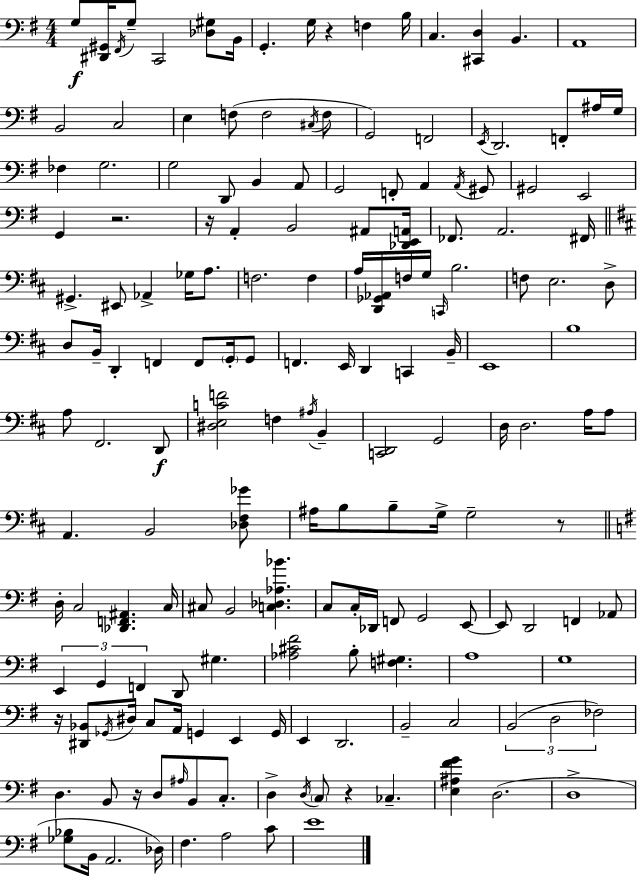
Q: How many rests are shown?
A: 7